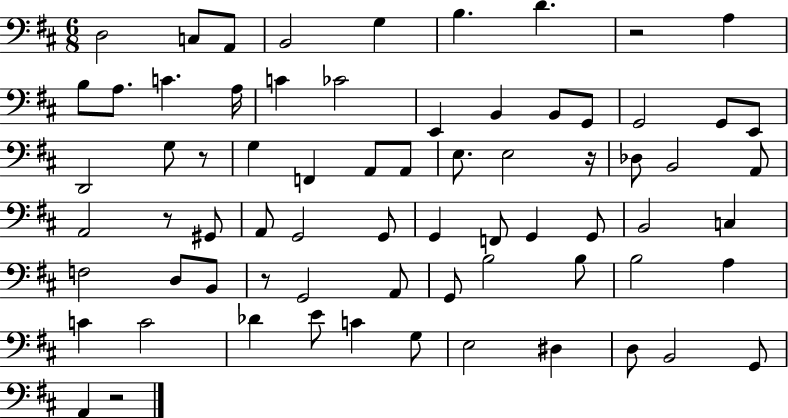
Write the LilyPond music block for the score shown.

{
  \clef bass
  \numericTimeSignature
  \time 6/8
  \key d \major
  d2 c8 a,8 | b,2 g4 | b4. d'4. | r2 a4 | \break b8 a8. c'4. a16 | c'4 ces'2 | e,4 b,4 b,8 g,8 | g,2 g,8 e,8 | \break d,2 g8 r8 | g4 f,4 a,8 a,8 | e8. e2 r16 | des8 b,2 a,8 | \break a,2 r8 gis,8 | a,8 g,2 g,8 | g,4 f,8 g,4 g,8 | b,2 c4 | \break f2 d8 b,8 | r8 g,2 a,8 | g,8 b2 b8 | b2 a4 | \break c'4 c'2 | des'4 e'8 c'4 g8 | e2 dis4 | d8 b,2 g,8 | \break a,4 r2 | \bar "|."
}